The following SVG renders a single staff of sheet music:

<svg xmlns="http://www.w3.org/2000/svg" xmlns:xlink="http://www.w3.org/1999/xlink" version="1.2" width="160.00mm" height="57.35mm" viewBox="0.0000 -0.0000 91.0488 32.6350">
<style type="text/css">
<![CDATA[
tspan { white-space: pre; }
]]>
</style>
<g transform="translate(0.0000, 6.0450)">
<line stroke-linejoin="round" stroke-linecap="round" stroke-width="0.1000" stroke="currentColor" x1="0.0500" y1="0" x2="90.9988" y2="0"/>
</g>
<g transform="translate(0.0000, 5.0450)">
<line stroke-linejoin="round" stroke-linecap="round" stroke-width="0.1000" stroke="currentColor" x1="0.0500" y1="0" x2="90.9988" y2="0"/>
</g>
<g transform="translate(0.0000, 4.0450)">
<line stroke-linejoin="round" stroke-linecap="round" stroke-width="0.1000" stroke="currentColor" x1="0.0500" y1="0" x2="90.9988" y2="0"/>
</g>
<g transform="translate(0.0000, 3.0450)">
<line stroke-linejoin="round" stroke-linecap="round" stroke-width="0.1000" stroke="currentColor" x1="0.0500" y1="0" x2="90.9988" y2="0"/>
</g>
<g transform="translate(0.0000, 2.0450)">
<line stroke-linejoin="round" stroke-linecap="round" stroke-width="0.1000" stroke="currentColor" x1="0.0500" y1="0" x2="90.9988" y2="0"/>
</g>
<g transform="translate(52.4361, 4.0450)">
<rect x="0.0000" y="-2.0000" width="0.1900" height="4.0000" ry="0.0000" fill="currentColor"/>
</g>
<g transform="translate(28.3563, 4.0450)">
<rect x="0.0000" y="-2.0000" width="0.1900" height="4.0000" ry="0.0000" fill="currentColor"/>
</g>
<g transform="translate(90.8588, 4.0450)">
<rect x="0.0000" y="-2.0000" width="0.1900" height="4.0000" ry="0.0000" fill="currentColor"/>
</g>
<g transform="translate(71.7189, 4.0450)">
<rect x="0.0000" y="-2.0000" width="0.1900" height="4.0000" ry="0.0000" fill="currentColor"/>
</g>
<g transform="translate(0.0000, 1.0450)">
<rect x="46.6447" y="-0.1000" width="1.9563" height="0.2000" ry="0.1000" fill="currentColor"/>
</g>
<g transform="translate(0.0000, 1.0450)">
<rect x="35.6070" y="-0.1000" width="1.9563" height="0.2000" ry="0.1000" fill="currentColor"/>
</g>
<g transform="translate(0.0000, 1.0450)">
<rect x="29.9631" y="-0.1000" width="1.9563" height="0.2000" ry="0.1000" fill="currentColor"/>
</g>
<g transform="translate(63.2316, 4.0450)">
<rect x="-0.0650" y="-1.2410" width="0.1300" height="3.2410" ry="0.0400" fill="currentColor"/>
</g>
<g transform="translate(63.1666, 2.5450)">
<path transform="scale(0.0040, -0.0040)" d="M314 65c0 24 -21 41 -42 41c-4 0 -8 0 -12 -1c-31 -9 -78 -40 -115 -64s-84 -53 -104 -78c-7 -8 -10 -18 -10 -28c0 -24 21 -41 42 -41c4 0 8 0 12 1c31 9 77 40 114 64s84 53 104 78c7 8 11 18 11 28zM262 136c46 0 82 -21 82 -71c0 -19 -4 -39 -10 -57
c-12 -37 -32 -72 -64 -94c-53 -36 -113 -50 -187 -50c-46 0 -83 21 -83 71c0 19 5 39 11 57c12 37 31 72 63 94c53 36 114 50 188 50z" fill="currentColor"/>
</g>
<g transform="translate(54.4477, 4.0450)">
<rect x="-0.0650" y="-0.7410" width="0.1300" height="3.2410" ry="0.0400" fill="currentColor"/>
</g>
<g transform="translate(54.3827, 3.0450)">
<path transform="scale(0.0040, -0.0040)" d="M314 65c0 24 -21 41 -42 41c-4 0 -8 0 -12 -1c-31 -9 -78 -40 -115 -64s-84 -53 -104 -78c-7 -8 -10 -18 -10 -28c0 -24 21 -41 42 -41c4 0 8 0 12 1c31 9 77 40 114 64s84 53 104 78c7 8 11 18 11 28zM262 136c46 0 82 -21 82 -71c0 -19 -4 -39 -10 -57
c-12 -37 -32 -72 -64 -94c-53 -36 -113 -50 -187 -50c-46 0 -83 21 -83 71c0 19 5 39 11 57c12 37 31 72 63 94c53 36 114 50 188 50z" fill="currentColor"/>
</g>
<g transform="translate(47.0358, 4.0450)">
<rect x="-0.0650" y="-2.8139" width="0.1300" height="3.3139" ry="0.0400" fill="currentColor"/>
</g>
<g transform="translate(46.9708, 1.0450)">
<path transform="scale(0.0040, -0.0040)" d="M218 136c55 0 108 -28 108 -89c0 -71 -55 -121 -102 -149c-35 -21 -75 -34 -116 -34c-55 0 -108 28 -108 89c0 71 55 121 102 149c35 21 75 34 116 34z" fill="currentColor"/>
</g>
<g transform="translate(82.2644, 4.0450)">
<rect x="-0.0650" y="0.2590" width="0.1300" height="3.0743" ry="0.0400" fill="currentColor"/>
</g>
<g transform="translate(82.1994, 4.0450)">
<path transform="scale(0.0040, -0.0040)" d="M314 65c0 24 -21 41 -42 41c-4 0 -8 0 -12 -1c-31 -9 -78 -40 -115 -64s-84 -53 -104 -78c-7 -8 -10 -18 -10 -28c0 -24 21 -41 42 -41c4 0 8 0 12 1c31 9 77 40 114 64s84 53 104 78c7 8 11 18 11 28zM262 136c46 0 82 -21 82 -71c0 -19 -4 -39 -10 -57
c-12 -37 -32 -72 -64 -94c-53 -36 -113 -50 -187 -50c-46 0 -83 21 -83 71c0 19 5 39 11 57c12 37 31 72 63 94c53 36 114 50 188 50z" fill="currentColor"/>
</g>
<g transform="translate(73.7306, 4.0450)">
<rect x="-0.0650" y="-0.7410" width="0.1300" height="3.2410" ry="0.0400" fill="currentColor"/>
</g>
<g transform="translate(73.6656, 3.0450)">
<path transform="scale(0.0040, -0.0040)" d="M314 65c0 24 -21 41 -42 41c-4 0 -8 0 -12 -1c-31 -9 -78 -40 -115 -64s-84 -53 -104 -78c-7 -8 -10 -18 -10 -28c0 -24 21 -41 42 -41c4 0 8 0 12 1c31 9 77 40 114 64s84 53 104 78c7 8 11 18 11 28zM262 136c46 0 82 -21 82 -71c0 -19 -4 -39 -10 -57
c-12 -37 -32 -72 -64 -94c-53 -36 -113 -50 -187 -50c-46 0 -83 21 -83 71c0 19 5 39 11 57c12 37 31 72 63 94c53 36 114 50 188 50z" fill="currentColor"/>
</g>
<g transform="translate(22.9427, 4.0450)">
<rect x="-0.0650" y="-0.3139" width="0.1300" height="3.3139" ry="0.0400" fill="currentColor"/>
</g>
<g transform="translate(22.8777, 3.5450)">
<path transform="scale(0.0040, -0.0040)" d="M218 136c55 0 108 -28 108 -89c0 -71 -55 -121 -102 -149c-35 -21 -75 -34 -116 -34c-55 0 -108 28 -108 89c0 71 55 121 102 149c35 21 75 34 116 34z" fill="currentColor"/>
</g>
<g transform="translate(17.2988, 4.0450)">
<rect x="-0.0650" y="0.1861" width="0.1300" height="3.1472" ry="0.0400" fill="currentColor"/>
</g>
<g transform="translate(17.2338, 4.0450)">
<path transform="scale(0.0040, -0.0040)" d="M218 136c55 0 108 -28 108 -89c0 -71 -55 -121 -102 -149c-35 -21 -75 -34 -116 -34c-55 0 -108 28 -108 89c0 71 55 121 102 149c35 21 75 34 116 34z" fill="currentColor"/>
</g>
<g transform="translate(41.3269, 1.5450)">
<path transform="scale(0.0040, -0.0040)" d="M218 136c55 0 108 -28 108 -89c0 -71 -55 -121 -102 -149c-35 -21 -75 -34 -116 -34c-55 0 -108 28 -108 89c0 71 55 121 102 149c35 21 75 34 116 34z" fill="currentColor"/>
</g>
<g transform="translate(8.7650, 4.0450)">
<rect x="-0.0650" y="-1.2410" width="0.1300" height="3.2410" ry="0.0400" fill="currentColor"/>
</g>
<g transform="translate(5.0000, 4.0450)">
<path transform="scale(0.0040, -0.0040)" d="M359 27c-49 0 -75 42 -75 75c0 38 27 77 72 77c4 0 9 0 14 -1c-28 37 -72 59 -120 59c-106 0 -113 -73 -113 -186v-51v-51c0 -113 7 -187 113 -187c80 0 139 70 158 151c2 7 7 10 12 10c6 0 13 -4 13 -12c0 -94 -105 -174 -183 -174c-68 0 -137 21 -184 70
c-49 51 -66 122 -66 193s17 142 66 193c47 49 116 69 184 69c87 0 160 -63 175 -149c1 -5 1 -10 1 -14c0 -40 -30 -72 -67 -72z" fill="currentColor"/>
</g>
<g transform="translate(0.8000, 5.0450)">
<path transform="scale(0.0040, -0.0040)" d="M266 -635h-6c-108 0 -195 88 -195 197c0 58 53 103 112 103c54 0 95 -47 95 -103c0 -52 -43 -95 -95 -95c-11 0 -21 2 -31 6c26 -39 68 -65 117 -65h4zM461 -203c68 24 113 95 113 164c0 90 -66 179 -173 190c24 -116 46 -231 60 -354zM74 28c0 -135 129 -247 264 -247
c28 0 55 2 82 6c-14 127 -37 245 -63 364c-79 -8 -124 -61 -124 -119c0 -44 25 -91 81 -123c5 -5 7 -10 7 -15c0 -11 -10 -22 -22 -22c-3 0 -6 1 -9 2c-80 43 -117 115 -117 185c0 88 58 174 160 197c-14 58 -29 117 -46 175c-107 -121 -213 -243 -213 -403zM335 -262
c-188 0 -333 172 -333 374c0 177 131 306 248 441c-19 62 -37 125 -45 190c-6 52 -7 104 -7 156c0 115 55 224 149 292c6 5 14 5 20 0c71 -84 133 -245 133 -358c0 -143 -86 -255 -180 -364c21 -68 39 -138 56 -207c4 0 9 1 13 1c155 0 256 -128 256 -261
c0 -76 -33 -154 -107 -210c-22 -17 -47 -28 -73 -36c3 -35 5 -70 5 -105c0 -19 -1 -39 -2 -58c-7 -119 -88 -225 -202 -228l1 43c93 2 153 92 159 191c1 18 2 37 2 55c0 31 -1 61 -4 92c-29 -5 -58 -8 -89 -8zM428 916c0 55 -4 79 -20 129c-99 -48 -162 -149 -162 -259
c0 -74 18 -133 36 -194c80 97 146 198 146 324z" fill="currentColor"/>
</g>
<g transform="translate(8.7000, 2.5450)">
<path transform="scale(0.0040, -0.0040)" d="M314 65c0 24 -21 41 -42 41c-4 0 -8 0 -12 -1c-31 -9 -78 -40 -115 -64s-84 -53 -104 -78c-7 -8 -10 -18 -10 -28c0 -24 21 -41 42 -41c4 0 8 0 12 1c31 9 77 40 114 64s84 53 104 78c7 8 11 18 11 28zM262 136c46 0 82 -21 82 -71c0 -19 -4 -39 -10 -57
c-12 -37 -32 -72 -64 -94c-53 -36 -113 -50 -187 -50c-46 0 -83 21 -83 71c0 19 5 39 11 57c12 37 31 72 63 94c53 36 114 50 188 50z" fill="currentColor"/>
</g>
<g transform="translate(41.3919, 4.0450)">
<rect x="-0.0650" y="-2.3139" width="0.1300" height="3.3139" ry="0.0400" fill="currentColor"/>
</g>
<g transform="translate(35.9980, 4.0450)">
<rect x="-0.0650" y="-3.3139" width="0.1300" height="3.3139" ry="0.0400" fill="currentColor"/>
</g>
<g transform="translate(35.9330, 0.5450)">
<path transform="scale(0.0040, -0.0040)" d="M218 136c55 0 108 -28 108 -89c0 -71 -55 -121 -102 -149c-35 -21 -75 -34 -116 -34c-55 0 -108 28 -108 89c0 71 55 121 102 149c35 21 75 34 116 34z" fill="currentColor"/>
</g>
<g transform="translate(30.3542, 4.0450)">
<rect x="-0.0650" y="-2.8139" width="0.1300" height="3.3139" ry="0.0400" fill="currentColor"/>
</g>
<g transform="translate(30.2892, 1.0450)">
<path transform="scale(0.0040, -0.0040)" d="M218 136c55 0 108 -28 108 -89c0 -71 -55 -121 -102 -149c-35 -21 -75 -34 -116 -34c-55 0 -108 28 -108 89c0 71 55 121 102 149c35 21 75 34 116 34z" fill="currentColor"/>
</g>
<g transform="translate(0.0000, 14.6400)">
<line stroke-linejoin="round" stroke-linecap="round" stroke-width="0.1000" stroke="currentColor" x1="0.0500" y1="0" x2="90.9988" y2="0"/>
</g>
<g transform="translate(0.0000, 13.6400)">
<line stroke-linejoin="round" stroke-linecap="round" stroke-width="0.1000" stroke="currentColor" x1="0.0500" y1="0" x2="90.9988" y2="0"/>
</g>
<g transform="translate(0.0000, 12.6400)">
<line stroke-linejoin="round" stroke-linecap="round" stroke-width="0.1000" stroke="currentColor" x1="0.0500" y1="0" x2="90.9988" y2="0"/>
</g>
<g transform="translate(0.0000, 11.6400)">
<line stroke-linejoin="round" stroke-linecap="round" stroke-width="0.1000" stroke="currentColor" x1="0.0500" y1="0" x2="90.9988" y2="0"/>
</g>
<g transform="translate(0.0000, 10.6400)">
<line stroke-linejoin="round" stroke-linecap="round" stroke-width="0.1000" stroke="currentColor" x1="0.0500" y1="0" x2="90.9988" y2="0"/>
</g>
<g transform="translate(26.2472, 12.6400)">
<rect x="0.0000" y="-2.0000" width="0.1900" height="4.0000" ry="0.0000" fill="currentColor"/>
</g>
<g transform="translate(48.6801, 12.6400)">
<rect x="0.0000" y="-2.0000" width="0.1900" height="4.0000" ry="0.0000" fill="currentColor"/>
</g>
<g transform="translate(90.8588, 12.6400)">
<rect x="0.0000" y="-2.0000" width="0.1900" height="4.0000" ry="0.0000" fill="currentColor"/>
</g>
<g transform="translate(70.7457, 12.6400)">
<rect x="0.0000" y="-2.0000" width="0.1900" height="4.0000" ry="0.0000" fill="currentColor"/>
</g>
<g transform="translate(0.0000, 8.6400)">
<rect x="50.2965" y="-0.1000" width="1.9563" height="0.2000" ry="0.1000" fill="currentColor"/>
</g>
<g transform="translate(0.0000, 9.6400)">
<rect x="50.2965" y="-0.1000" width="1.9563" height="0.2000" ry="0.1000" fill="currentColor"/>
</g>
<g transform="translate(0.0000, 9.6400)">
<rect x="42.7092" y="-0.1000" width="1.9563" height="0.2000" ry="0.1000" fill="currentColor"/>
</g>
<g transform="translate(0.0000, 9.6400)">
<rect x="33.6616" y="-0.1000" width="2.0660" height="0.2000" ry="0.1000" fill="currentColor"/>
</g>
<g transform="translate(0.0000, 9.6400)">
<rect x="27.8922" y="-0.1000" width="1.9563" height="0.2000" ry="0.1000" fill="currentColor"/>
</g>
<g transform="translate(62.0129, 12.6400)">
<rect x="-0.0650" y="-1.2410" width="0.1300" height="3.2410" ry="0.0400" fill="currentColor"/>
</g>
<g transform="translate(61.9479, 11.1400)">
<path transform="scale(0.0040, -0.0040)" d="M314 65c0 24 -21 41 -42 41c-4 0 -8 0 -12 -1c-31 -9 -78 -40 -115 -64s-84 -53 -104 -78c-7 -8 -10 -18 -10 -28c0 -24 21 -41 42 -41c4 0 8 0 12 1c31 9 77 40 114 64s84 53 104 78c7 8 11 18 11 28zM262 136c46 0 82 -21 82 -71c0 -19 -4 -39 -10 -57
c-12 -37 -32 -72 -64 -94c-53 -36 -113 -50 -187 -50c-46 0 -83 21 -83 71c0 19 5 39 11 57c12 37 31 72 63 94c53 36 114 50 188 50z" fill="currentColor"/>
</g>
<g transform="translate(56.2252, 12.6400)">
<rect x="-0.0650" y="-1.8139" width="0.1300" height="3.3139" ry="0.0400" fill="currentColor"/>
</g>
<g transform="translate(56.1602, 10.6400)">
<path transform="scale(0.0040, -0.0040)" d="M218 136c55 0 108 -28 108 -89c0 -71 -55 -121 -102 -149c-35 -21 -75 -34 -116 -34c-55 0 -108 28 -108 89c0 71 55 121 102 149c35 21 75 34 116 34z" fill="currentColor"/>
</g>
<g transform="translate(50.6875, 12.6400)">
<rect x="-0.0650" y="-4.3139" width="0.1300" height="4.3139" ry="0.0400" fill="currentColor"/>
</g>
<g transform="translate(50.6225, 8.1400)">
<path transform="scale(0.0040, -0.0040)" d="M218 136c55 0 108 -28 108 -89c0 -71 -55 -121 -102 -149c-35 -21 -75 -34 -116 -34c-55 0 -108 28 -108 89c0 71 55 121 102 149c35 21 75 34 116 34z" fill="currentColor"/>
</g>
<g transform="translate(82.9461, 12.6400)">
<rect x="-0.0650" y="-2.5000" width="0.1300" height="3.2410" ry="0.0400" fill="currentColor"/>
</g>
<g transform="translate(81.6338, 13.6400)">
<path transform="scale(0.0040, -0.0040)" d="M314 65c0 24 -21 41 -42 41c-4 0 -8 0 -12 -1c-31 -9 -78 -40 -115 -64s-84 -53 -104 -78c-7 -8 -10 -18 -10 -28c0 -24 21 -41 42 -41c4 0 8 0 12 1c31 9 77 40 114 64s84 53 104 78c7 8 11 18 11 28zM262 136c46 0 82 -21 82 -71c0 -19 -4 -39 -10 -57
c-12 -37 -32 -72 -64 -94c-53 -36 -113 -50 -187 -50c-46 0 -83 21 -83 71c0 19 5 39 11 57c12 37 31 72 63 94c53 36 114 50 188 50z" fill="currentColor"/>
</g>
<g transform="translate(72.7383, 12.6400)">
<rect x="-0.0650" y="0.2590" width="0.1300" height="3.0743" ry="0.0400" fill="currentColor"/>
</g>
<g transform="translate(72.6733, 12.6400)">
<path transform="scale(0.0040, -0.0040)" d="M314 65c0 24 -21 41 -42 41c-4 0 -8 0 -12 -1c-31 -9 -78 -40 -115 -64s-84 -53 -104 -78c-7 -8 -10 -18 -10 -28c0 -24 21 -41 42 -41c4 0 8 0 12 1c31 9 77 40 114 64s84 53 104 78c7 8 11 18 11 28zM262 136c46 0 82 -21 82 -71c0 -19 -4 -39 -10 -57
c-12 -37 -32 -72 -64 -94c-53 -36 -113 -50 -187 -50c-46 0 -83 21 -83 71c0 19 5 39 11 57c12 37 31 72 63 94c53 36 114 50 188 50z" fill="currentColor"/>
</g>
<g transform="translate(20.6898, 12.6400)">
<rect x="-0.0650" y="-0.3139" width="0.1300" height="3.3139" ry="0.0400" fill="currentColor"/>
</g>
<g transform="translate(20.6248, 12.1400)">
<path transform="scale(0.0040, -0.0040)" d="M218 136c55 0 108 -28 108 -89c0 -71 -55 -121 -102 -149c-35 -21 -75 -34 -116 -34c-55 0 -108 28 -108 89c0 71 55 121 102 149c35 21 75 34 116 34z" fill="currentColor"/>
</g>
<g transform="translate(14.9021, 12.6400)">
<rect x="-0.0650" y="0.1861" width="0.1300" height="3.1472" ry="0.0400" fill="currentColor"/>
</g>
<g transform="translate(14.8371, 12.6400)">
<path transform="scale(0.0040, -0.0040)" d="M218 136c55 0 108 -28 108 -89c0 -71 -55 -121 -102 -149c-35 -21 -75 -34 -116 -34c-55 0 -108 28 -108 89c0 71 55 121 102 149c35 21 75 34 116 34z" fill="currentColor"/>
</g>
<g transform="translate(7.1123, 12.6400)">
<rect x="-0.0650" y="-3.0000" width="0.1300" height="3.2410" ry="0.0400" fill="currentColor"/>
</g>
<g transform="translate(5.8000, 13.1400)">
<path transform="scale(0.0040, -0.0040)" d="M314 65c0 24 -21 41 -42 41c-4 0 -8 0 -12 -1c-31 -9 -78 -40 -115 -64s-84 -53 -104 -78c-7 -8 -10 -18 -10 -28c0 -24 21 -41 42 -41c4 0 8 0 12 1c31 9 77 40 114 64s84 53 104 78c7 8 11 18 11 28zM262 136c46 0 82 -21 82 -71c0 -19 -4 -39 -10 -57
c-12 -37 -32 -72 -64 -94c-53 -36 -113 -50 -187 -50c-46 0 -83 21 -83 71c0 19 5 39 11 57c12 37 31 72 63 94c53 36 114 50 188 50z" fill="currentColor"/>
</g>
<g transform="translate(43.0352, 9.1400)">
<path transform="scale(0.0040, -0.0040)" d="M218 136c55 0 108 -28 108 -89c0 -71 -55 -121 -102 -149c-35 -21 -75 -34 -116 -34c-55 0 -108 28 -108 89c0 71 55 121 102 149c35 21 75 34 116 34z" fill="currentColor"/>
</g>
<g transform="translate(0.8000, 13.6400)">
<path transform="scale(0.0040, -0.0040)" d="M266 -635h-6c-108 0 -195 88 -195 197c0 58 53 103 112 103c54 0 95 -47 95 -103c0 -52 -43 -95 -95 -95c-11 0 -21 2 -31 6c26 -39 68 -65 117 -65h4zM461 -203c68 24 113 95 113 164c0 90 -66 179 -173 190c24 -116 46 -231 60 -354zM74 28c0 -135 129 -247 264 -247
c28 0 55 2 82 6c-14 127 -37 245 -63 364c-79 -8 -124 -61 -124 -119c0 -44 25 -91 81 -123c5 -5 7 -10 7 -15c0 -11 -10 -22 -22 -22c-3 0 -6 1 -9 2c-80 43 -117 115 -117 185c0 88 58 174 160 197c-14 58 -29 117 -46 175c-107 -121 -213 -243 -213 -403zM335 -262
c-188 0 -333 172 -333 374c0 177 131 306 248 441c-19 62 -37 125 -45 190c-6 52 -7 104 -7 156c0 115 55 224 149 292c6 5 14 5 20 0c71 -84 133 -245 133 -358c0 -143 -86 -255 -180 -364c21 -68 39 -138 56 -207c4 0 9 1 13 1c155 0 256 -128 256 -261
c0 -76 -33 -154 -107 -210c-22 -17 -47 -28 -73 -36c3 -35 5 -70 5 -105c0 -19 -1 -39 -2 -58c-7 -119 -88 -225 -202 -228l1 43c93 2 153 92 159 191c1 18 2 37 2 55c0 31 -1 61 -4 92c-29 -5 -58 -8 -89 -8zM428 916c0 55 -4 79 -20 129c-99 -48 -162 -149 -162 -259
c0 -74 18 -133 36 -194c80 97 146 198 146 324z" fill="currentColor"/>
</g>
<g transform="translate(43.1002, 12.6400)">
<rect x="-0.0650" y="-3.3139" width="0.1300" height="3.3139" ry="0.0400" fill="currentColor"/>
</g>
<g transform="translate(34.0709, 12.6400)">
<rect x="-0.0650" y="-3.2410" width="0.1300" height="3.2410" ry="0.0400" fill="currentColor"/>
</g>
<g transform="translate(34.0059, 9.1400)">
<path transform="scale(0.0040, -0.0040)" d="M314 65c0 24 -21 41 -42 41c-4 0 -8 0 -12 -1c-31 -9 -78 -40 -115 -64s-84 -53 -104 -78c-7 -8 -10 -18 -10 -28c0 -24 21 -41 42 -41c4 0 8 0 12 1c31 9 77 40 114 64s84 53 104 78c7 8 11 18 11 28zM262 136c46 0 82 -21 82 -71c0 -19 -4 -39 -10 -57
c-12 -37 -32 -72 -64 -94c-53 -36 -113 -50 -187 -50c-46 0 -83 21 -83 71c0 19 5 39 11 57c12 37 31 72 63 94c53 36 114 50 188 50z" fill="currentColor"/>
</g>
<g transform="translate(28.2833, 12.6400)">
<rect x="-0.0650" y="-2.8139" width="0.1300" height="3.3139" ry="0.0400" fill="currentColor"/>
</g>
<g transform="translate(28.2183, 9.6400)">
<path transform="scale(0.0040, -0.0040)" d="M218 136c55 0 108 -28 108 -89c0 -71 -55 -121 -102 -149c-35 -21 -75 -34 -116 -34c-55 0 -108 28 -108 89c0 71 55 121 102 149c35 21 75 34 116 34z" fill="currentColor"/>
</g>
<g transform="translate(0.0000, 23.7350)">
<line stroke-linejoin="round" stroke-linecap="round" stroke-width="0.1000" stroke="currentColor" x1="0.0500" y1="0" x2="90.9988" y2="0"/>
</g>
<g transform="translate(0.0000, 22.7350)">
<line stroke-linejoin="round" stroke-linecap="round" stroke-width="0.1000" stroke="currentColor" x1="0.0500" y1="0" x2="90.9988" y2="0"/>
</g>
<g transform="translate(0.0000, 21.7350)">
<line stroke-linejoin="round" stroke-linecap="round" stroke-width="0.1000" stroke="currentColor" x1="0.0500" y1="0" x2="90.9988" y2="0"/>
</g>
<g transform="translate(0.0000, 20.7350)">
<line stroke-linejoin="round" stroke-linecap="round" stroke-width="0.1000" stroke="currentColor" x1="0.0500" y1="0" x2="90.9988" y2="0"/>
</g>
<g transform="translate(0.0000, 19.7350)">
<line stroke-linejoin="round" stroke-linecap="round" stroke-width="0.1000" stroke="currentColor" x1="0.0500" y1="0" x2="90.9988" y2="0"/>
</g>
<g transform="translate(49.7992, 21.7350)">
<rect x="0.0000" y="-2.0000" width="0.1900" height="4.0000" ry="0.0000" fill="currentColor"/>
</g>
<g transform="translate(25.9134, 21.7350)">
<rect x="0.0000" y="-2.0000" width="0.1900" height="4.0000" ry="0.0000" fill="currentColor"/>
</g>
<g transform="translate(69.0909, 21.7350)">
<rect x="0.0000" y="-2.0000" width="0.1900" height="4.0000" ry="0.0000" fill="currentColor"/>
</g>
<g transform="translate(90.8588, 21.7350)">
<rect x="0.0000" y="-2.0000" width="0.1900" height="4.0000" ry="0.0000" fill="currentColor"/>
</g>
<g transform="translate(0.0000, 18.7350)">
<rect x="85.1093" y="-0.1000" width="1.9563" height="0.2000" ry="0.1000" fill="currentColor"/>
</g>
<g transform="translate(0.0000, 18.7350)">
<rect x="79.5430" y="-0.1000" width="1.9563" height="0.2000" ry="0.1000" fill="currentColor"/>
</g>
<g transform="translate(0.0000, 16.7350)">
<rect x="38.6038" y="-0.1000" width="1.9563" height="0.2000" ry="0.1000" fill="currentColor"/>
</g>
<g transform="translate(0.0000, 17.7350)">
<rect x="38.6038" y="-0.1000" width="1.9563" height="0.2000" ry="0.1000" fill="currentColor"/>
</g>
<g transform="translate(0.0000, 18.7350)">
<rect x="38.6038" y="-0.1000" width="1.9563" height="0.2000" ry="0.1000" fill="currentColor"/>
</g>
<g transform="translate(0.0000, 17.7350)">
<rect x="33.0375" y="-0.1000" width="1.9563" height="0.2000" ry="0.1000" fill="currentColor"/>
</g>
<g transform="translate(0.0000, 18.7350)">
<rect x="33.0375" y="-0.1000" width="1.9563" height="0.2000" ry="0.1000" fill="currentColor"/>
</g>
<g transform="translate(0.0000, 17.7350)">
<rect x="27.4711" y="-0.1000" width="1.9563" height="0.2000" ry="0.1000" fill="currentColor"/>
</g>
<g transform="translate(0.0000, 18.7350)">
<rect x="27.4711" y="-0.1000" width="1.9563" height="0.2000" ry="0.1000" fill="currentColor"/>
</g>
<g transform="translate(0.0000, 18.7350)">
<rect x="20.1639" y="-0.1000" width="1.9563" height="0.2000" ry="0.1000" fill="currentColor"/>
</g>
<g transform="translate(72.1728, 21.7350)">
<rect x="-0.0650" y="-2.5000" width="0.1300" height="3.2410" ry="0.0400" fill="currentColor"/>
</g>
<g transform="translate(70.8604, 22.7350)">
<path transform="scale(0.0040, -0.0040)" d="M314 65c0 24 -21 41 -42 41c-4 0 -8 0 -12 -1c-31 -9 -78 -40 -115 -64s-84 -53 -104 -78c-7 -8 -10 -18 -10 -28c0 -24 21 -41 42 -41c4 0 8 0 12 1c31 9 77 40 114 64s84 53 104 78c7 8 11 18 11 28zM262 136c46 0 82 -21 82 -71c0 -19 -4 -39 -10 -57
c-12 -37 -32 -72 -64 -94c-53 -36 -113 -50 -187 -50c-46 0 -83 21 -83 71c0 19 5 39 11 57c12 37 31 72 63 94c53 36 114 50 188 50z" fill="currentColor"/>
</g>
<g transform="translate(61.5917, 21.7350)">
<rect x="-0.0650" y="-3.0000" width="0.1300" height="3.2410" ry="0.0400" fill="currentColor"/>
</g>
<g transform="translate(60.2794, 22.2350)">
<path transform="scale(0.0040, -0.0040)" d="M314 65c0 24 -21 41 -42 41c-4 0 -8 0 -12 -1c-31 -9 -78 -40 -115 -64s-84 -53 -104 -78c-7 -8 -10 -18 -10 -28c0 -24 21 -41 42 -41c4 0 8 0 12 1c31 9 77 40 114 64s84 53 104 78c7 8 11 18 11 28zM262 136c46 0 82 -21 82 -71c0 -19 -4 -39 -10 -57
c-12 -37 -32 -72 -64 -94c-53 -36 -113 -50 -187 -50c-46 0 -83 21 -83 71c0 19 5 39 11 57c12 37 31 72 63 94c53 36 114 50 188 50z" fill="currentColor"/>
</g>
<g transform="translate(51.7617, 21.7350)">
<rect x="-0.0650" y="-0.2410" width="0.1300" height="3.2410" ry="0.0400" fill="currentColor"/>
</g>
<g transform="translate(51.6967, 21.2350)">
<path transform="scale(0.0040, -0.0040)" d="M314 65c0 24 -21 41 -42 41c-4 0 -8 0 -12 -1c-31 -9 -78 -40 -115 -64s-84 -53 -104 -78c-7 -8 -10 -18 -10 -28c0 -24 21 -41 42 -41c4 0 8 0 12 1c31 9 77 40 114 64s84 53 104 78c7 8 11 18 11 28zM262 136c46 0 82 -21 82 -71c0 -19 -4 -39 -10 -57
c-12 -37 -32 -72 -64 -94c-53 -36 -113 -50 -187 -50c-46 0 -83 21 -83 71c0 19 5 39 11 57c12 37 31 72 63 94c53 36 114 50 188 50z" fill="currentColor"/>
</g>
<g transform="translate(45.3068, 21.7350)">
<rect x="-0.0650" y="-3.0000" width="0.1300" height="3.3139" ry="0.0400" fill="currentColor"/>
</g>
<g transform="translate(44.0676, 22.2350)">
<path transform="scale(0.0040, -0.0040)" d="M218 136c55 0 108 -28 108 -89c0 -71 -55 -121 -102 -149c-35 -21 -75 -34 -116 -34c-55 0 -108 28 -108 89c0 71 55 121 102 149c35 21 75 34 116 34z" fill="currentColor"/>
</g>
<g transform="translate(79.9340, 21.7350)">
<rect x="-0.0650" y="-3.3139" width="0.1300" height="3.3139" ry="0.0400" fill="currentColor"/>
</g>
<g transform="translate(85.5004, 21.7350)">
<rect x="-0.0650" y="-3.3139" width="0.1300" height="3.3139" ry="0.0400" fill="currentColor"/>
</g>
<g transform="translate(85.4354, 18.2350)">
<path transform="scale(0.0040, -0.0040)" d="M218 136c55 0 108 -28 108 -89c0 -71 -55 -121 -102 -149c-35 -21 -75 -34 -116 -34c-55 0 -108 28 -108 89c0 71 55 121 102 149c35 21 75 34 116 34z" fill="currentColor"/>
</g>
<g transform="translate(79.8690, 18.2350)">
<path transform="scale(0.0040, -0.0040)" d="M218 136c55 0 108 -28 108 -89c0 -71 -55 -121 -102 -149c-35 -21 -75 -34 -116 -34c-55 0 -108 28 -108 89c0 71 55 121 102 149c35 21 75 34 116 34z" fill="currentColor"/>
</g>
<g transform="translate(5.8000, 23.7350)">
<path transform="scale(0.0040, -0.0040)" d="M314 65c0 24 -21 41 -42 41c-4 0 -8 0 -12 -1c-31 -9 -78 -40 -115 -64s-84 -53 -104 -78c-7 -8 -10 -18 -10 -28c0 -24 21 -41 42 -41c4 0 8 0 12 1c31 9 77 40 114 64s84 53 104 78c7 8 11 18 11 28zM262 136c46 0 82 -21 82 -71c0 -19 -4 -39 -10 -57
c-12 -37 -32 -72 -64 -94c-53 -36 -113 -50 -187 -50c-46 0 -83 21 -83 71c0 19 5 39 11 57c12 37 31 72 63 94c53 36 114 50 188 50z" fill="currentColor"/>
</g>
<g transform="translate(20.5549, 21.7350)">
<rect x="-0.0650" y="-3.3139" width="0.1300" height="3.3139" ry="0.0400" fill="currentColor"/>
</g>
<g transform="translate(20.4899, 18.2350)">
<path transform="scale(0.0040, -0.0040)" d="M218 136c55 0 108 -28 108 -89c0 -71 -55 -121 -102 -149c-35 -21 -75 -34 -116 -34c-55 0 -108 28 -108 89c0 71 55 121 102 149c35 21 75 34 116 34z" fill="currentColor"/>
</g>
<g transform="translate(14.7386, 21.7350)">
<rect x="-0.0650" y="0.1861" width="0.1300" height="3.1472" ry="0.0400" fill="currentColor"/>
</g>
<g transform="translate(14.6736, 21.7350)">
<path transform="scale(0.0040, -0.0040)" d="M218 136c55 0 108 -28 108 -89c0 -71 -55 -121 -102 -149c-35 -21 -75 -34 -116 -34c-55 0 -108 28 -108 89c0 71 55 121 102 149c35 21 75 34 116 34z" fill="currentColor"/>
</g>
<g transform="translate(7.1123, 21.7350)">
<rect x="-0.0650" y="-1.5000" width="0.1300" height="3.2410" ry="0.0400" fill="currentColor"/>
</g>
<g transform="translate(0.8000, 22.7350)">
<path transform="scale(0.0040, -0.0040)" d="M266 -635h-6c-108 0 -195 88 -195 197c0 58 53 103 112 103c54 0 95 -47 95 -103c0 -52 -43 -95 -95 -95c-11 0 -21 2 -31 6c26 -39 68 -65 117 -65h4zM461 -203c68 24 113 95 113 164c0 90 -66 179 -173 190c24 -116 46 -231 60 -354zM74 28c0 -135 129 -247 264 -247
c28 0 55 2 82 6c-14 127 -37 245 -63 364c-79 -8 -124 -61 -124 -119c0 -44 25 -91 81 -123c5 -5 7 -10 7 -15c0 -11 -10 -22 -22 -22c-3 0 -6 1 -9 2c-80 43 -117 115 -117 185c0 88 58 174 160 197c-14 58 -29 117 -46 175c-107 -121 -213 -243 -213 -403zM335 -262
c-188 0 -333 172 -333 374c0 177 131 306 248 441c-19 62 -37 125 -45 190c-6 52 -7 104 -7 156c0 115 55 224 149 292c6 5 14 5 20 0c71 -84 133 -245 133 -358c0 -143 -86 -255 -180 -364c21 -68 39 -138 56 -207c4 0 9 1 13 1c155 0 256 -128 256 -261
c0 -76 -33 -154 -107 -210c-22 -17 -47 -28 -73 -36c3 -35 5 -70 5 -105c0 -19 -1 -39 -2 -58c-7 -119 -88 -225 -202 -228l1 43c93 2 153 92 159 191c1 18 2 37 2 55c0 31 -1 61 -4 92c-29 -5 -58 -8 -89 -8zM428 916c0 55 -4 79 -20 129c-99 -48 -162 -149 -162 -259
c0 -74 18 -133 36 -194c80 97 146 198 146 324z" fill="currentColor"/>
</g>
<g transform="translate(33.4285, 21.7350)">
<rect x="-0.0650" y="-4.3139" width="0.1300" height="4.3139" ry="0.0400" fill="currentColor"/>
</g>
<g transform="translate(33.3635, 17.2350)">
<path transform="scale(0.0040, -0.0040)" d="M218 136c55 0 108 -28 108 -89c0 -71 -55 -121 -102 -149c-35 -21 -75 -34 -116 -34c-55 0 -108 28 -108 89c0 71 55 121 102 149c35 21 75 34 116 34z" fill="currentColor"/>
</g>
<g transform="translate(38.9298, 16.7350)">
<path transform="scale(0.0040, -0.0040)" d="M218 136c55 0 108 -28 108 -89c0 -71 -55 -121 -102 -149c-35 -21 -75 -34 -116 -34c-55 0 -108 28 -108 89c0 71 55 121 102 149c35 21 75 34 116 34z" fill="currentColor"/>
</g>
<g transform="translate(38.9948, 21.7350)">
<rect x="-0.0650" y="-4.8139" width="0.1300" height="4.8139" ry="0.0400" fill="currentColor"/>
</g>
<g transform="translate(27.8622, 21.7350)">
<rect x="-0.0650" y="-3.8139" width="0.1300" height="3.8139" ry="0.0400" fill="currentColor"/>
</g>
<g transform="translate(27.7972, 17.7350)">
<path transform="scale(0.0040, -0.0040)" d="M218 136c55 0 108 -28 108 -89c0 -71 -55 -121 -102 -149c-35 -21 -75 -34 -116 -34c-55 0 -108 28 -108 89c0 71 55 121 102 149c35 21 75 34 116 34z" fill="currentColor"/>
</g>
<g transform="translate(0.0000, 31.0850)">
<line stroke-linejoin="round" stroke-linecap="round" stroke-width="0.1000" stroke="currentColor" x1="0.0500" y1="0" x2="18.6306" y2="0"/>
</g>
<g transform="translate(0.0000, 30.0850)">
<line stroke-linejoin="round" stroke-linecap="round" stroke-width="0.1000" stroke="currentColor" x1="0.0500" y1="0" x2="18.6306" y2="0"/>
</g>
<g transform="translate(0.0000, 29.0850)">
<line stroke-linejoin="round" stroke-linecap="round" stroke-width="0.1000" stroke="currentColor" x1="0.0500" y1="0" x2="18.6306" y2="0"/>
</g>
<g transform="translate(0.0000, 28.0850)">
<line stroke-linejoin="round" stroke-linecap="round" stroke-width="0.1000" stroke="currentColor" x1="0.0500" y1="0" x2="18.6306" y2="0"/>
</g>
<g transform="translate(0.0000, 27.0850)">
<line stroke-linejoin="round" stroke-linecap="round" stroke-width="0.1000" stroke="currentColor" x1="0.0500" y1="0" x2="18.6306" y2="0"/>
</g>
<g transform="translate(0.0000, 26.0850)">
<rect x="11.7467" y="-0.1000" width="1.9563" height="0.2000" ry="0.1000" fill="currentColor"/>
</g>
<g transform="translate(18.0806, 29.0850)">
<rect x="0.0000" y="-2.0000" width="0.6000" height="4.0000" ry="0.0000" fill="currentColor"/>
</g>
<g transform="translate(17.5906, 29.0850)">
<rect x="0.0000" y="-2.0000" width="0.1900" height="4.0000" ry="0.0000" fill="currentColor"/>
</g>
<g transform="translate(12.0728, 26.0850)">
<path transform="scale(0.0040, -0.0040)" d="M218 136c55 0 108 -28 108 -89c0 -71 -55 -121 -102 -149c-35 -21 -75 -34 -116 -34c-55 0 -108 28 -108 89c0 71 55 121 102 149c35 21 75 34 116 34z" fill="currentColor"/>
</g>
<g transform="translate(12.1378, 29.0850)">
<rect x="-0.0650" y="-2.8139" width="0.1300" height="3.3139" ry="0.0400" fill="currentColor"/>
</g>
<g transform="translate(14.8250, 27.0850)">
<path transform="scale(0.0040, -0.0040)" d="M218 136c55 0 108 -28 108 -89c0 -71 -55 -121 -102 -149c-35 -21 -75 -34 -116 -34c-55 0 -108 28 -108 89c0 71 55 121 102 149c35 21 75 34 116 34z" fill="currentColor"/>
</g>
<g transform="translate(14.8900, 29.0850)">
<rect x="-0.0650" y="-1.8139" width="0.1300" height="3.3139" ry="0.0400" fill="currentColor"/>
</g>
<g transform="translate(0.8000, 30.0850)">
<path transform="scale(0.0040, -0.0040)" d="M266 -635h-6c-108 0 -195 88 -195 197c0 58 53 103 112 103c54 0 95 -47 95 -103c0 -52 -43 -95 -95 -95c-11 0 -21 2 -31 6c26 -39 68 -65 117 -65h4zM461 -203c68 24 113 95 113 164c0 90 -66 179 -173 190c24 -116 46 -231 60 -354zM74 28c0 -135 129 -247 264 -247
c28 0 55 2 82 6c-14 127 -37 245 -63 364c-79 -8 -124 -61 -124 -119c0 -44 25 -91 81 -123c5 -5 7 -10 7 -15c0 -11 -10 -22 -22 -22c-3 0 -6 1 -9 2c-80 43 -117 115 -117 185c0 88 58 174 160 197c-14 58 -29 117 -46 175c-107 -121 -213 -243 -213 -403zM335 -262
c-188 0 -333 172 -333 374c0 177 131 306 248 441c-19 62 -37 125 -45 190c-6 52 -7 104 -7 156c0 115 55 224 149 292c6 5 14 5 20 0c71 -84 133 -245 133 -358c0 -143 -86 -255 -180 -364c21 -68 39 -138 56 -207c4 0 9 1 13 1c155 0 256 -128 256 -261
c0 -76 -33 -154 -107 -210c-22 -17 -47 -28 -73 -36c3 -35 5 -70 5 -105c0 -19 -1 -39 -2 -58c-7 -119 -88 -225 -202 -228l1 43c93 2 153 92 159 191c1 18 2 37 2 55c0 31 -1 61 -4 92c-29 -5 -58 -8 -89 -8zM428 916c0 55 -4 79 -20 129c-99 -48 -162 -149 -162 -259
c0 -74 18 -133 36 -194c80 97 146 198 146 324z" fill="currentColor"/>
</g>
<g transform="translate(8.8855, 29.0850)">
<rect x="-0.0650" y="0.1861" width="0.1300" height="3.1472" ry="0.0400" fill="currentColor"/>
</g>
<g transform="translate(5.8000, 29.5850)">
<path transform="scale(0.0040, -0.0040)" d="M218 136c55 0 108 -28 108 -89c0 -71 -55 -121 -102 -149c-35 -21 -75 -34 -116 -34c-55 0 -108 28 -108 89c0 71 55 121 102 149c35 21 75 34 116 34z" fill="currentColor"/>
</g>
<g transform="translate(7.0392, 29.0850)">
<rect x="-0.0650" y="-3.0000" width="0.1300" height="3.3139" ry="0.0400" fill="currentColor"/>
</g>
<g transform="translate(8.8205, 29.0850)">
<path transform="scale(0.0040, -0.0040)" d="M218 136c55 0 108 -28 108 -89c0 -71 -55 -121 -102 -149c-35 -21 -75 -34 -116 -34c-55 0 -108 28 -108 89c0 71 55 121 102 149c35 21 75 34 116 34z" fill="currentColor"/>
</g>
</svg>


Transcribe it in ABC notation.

X:1
T:
M:C
L:1/8
K:C
e4 B2 c2 | a2 b2 g2 a2 | d4 e4 | d4 B4 |
A4 B2 c2 | a2 b4 b2 | d'2 f2 e4 | B4 G4 |
E4 B2 b2 | c'2 d'2 e'2 A2 | c4 A4 | G4 b2 b2 |
A2 B2 a2 f2 |]